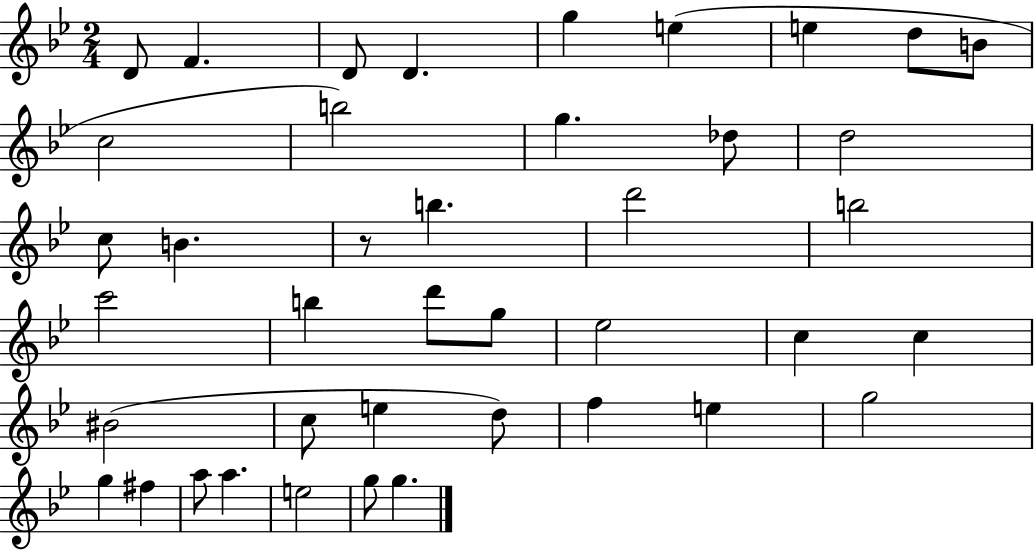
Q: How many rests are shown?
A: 1